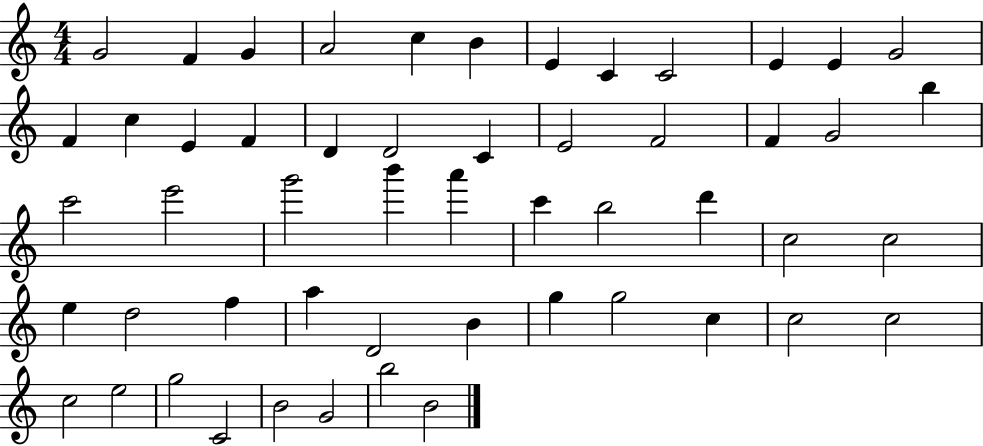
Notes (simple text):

G4/h F4/q G4/q A4/h C5/q B4/q E4/q C4/q C4/h E4/q E4/q G4/h F4/q C5/q E4/q F4/q D4/q D4/h C4/q E4/h F4/h F4/q G4/h B5/q C6/h E6/h G6/h B6/q A6/q C6/q B5/h D6/q C5/h C5/h E5/q D5/h F5/q A5/q D4/h B4/q G5/q G5/h C5/q C5/h C5/h C5/h E5/h G5/h C4/h B4/h G4/h B5/h B4/h